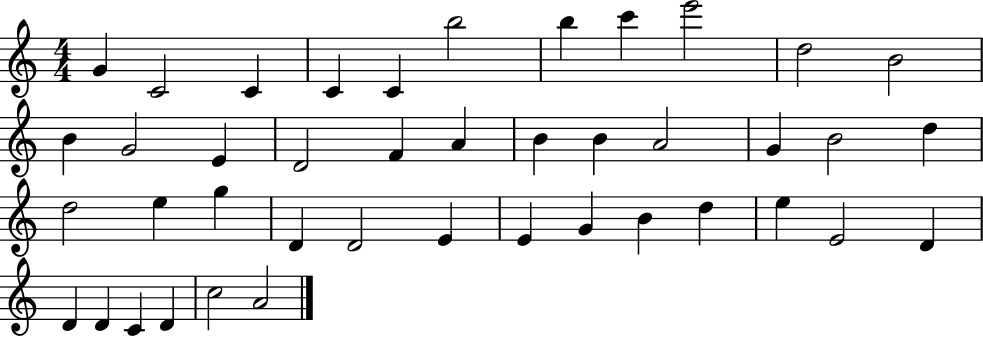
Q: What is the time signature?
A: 4/4